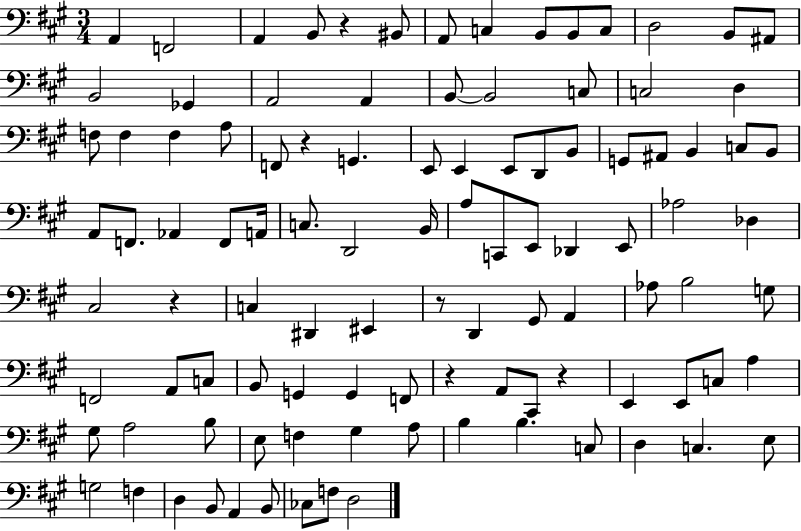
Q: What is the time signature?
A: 3/4